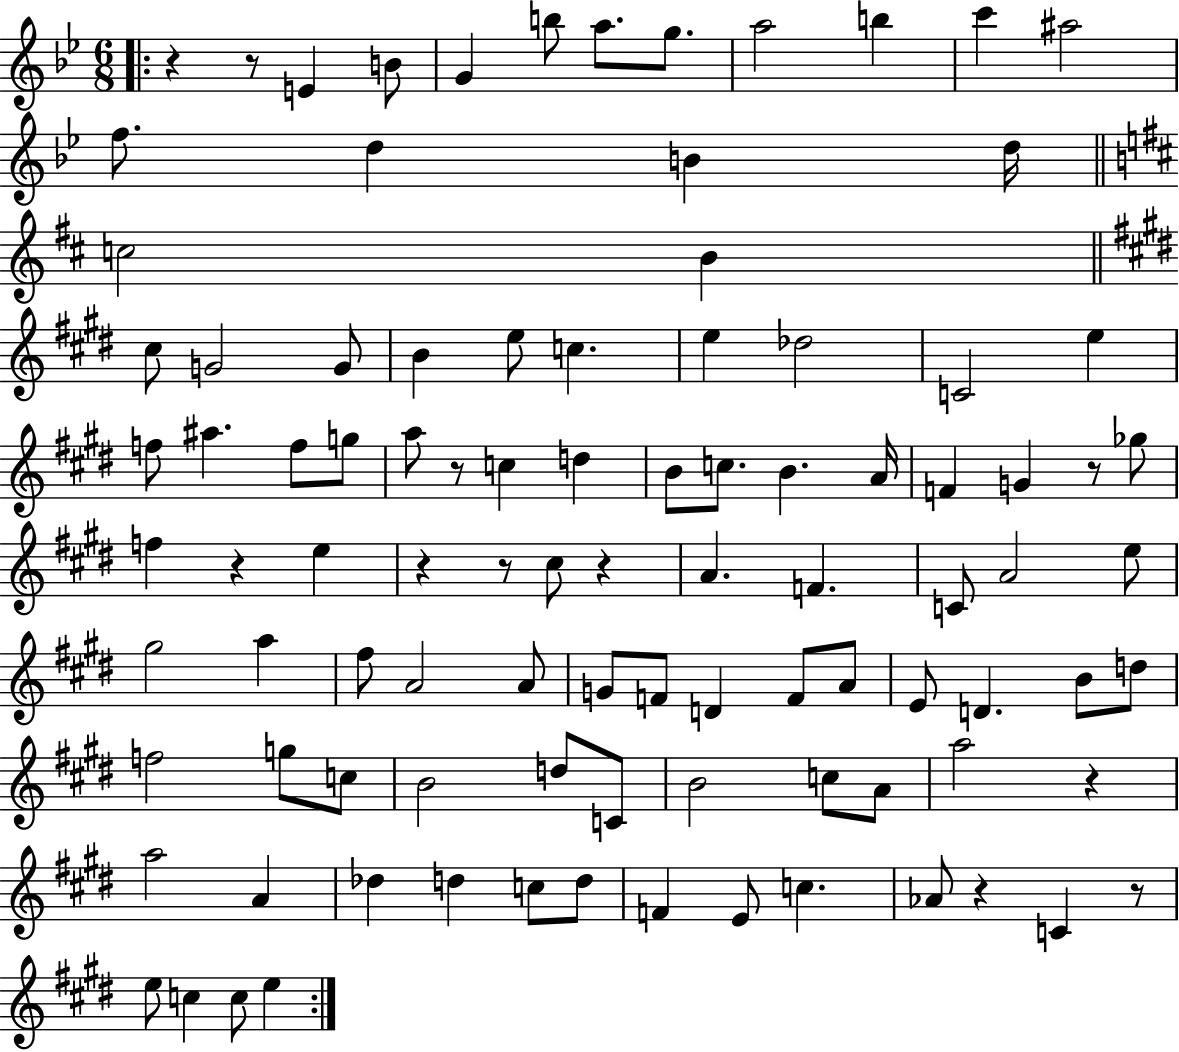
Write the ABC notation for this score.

X:1
T:
M:6/8
L:1/8
K:Bb
|: z2 z =E2 =B | G2 =b a3/2 g3/2 | a4 =b2 | c'2 ^a4 |
f3/2 d2 =B2 d/2 ||
K:Bm
=c4 B2 ||
K:E
c =G4 =G | B2 e =c3 | e2 _d4 | =C4 e2 |
=f ^a3 =f =g | a z =c2 =d2 | B =c3/2 B3 A/2 | =F2 =G2 z _g |
=f2 z2 e2 | z2 z c z2 | A3 =F3 | =C A4 e |
g4 a2 | f A4 A | =G =F =D2 =F A | E =D3 B =d |
=f4 =g =c | B4 =d =C | B4 =c A | a4 z2 |
a4 A2 | _d2 =d2 =c =d | =F2 E =c3 | _A z2 =C2 z |
e =c2 =c e2 :|